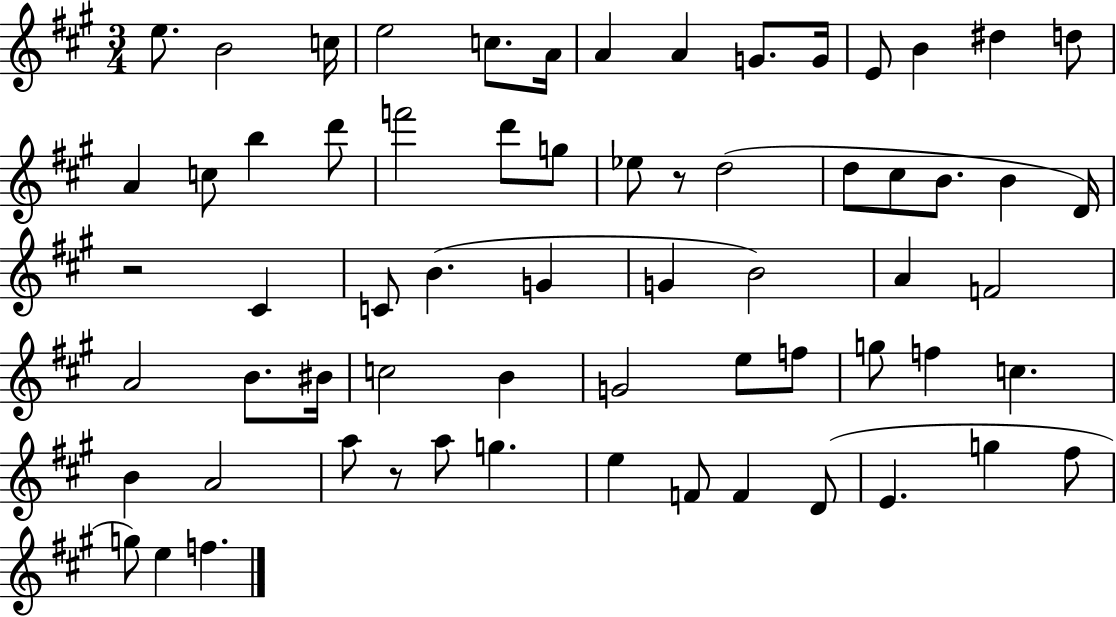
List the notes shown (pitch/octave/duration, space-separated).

E5/e. B4/h C5/s E5/h C5/e. A4/s A4/q A4/q G4/e. G4/s E4/e B4/q D#5/q D5/e A4/q C5/e B5/q D6/e F6/h D6/e G5/e Eb5/e R/e D5/h D5/e C#5/e B4/e. B4/q D4/s R/h C#4/q C4/e B4/q. G4/q G4/q B4/h A4/q F4/h A4/h B4/e. B#4/s C5/h B4/q G4/h E5/e F5/e G5/e F5/q C5/q. B4/q A4/h A5/e R/e A5/e G5/q. E5/q F4/e F4/q D4/e E4/q. G5/q F#5/e G5/e E5/q F5/q.